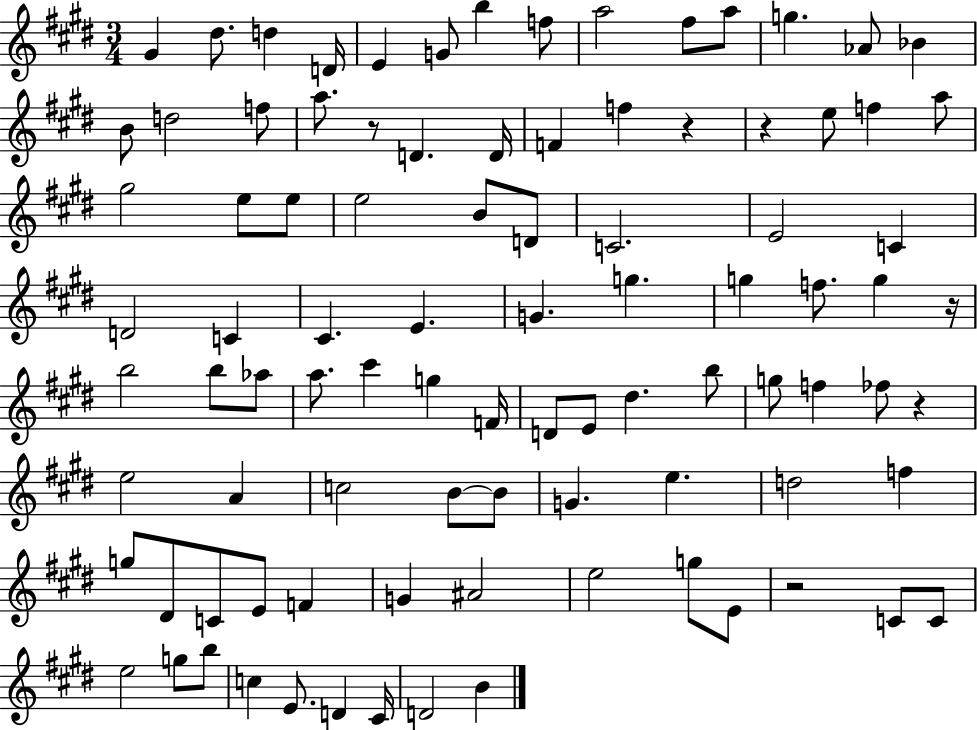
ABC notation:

X:1
T:
M:3/4
L:1/8
K:E
G2 d3/2 =d2 =D/2 | E2 =G b2 =f | a4 f a | =g3 _A _B2 |
B =d4 =f | a3/2 z =D3 =D/2 | =F2 =f2 z2 | z2 e =f2 a |
g4 e e | e4 B =D | =C6 | E4 =C2 |
=D4 =C2 | C3 E3 | =G3 =g3 | =g2 =f3/2 =g2 z/2 |
b4 b _a | a3/2 c'2 =g2 =F/2 | =D E ^d3 b | =g =f2 _f z2 |
e4 A2 | =c4 B- B | =G3 e3 | =d4 =f2 |
=g D =C E =F2 | =G2 ^A4 | e4 =g E | z4 =C =C |
e4 =g b | =c2 E3/2 =D2 ^C/2 | =D4 B2 |]